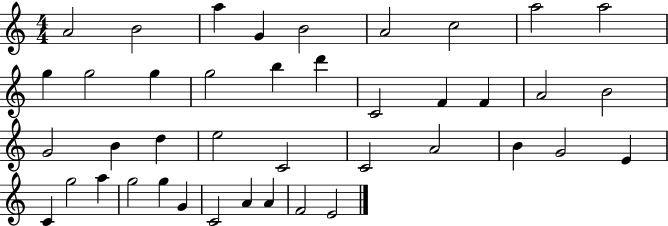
{
  \clef treble
  \numericTimeSignature
  \time 4/4
  \key c \major
  a'2 b'2 | a''4 g'4 b'2 | a'2 c''2 | a''2 a''2 | \break g''4 g''2 g''4 | g''2 b''4 d'''4 | c'2 f'4 f'4 | a'2 b'2 | \break g'2 b'4 d''4 | e''2 c'2 | c'2 a'2 | b'4 g'2 e'4 | \break c'4 g''2 a''4 | g''2 g''4 g'4 | c'2 a'4 a'4 | f'2 e'2 | \break \bar "|."
}